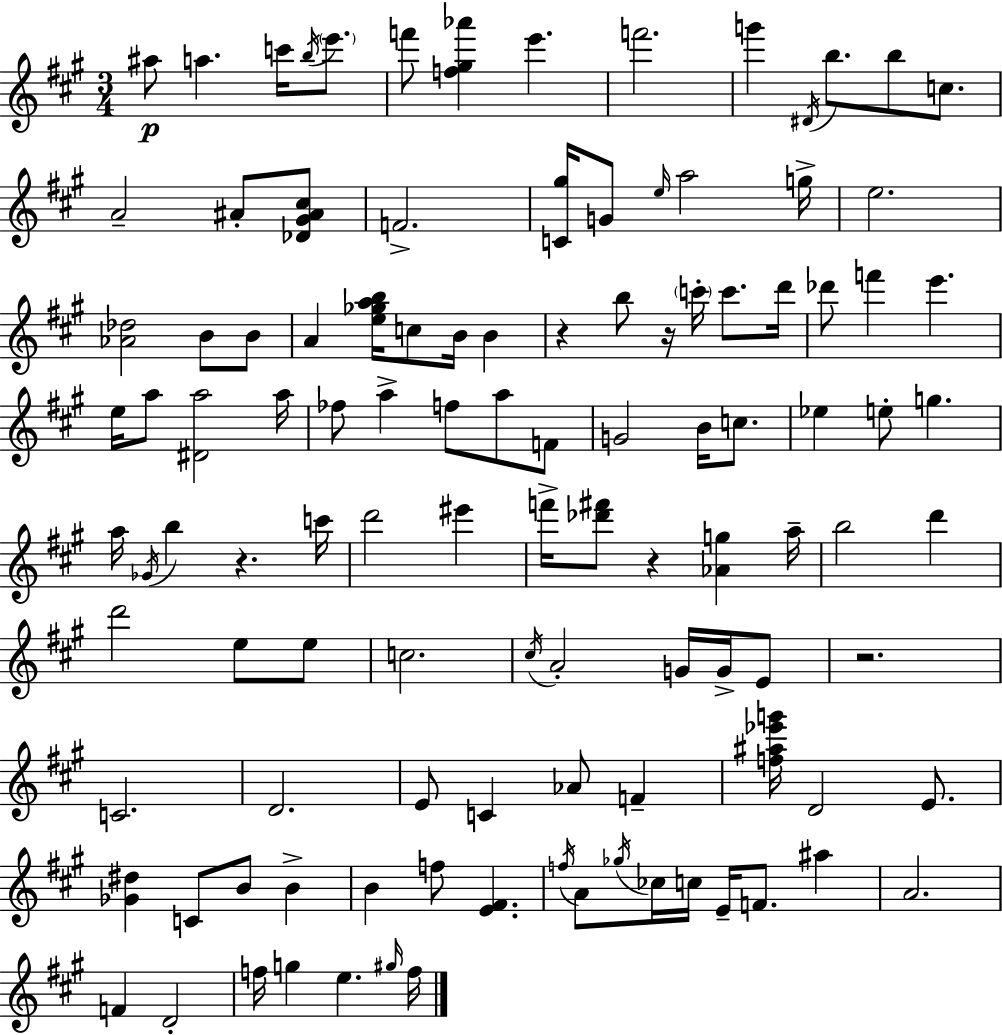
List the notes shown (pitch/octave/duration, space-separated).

A#5/e A5/q. C6/s {B5/s} E6/e. F6/e [F5,G#5,Ab6]/q E6/q. F6/h. G6/q {D#4/s} B5/e. B5/e C5/e. A4/h A#4/e [Db4,G#4,A#4,C#5]/e F4/h. [C4,G#5]/s G4/e {E5/s} A5/h G5/s E5/h. [Ab4,Db5]/h B4/e B4/e A4/q [E5,Gb5,A5,B5]/s C5/e B4/s B4/q R/q B5/e R/s C6/s C6/e. D6/s Db6/e F6/q E6/q. E5/s A5/e [D#4,A5]/h A5/s Fb5/e A5/q F5/e A5/e F4/e G4/h B4/s C5/e. Eb5/q E5/e G5/q. A5/s {Gb4/s} B5/q R/q. C6/s D6/h E#6/q F6/s [Db6,F#6]/e R/q [Ab4,G5]/q A5/s B5/h D6/q D6/h E5/e E5/e C5/h. {C#5/s} A4/h G4/s G4/s E4/e R/h. C4/h. D4/h. E4/e C4/q Ab4/e F4/q [F5,A#5,Eb6,G6]/s D4/h E4/e. [Gb4,D#5]/q C4/e B4/e B4/q B4/q F5/e [E4,F#4]/q. {F5/s} A4/e {Gb5/s} Cb5/s C5/s E4/s F4/e. A#5/q A4/h. F4/q D4/h F5/s G5/q E5/q. {G#5/s} F5/s